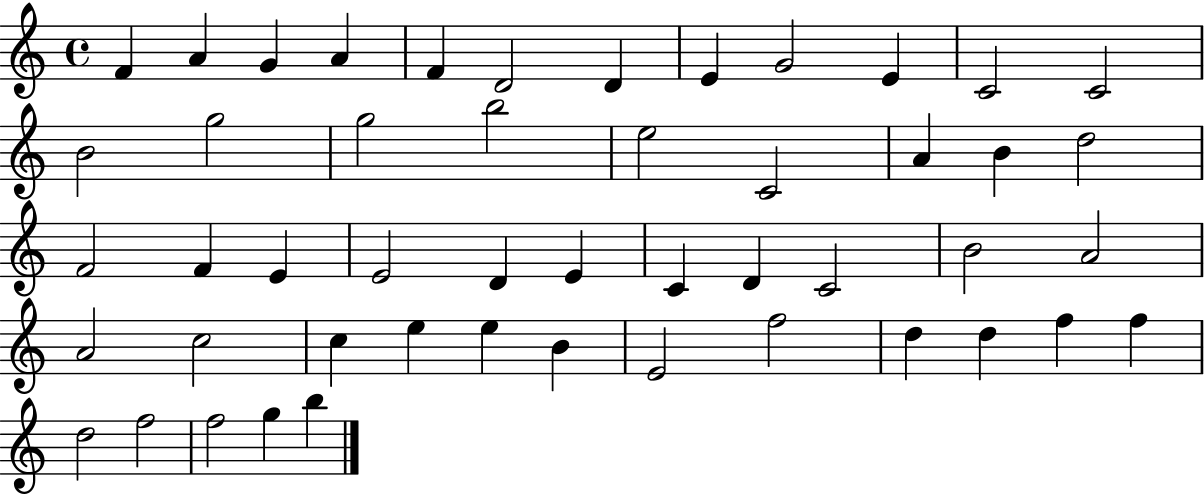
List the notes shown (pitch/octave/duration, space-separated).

F4/q A4/q G4/q A4/q F4/q D4/h D4/q E4/q G4/h E4/q C4/h C4/h B4/h G5/h G5/h B5/h E5/h C4/h A4/q B4/q D5/h F4/h F4/q E4/q E4/h D4/q E4/q C4/q D4/q C4/h B4/h A4/h A4/h C5/h C5/q E5/q E5/q B4/q E4/h F5/h D5/q D5/q F5/q F5/q D5/h F5/h F5/h G5/q B5/q